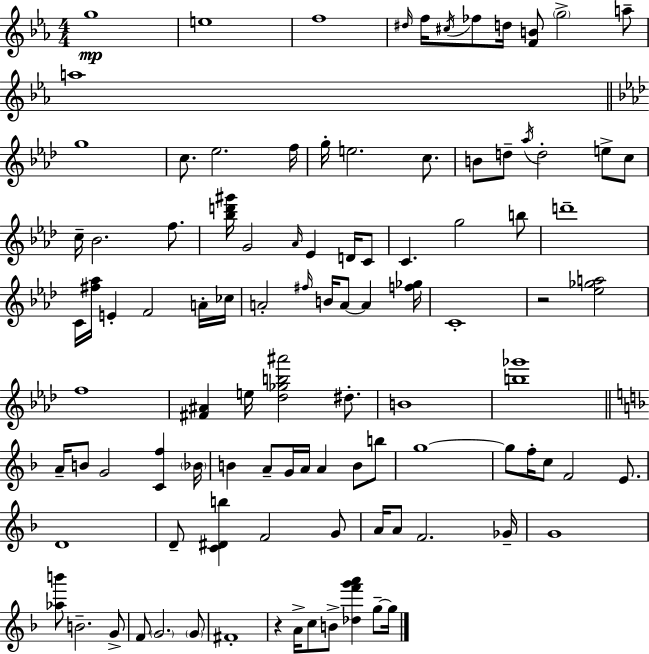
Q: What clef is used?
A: treble